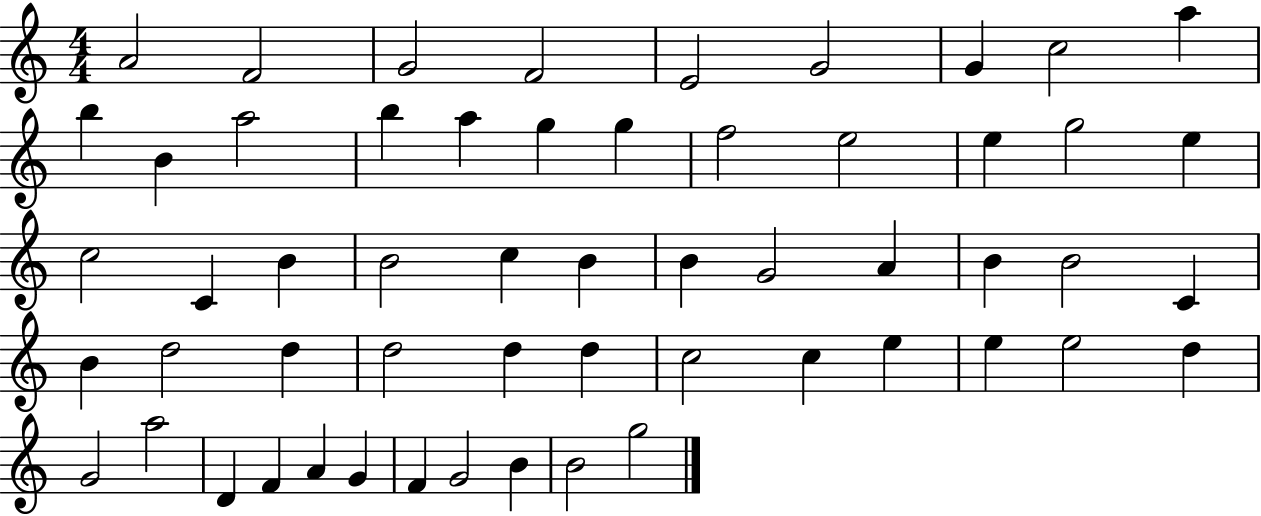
{
  \clef treble
  \numericTimeSignature
  \time 4/4
  \key c \major
  a'2 f'2 | g'2 f'2 | e'2 g'2 | g'4 c''2 a''4 | \break b''4 b'4 a''2 | b''4 a''4 g''4 g''4 | f''2 e''2 | e''4 g''2 e''4 | \break c''2 c'4 b'4 | b'2 c''4 b'4 | b'4 g'2 a'4 | b'4 b'2 c'4 | \break b'4 d''2 d''4 | d''2 d''4 d''4 | c''2 c''4 e''4 | e''4 e''2 d''4 | \break g'2 a''2 | d'4 f'4 a'4 g'4 | f'4 g'2 b'4 | b'2 g''2 | \break \bar "|."
}